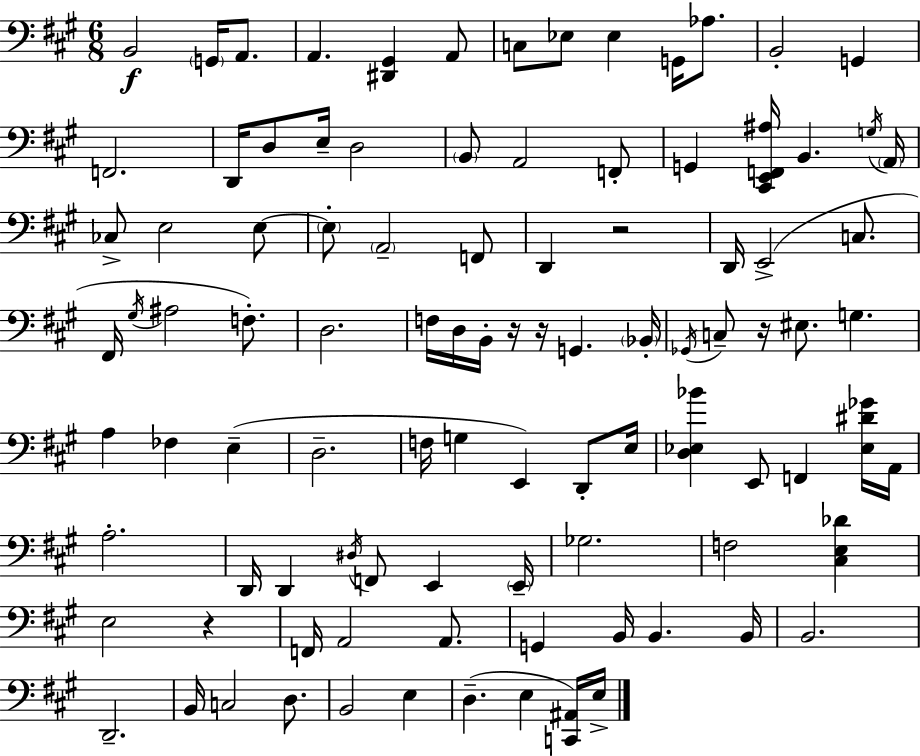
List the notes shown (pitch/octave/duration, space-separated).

B2/h G2/s A2/e. A2/q. [D#2,G#2]/q A2/e C3/e Eb3/e Eb3/q G2/s Ab3/e. B2/h G2/q F2/h. D2/s D3/e E3/s D3/h B2/e A2/h F2/e G2/q [C#2,E2,F2,A#3]/s B2/q. {G3/s} A2/s Cb3/e E3/h E3/e E3/e A2/h F2/e D2/q R/h D2/s E2/h C3/e. F#2/s {G#3/s} A#3/h F3/e. D3/h. F3/s D3/s B2/s R/s R/s G2/q. Bb2/s {Gb2/s} C3/e R/s E#3/e. G3/q. A3/q Fb3/q E3/q D3/h. F3/s G3/q E2/q D2/e E3/s [D3,Eb3,Bb4]/q E2/e F2/q [Eb3,D#4,Gb4]/s A2/s A3/h. D2/s D2/q {D#3/s} F2/e E2/q E2/s Gb3/h. F3/h [C#3,E3,Db4]/q E3/h R/q F2/s A2/h A2/e. G2/q B2/s B2/q. B2/s B2/h. D2/h. B2/s C3/h D3/e. B2/h E3/q D3/q. E3/q [C2,A#2]/s E3/s